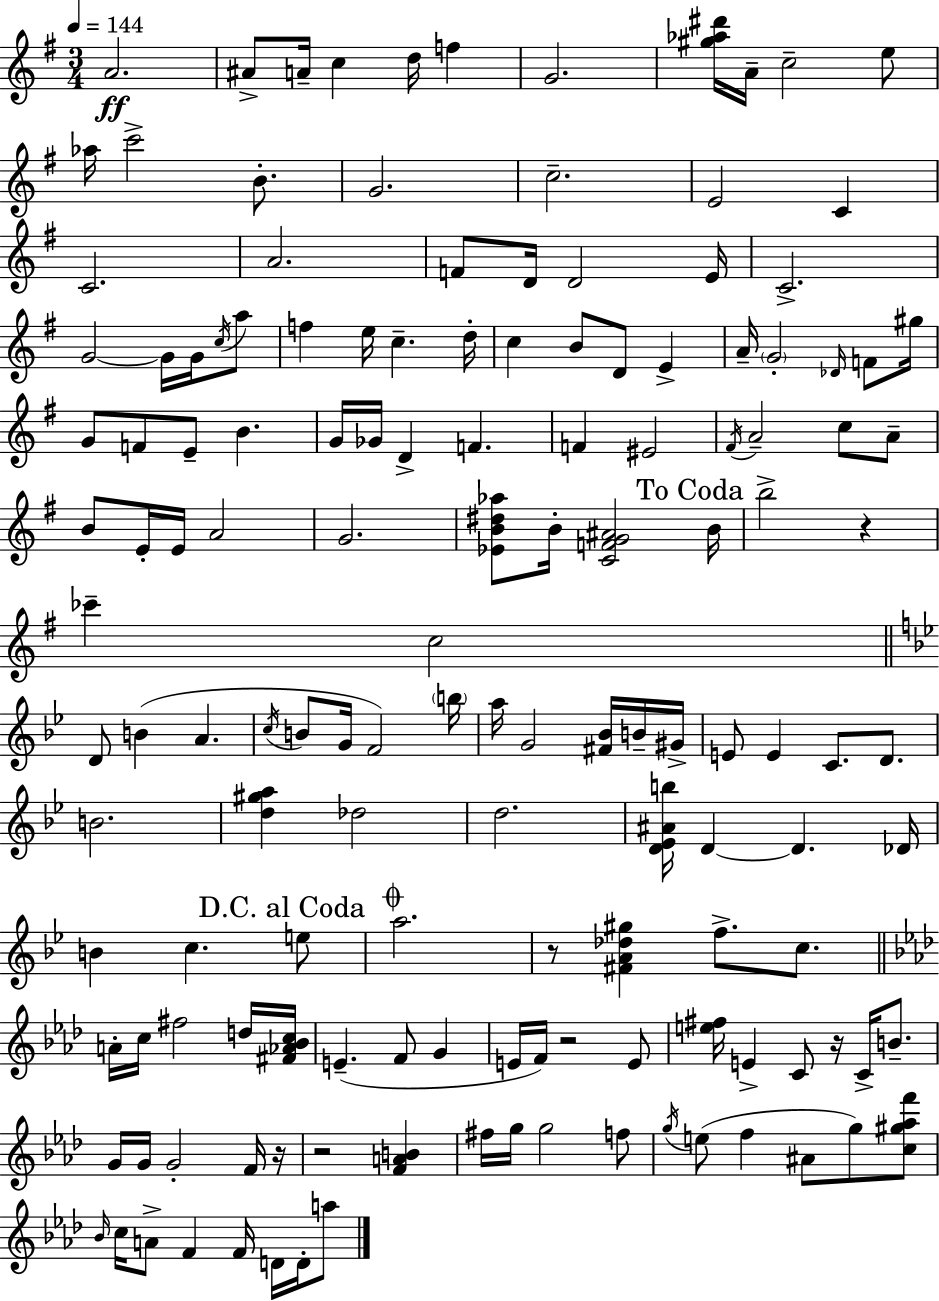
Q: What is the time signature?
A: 3/4